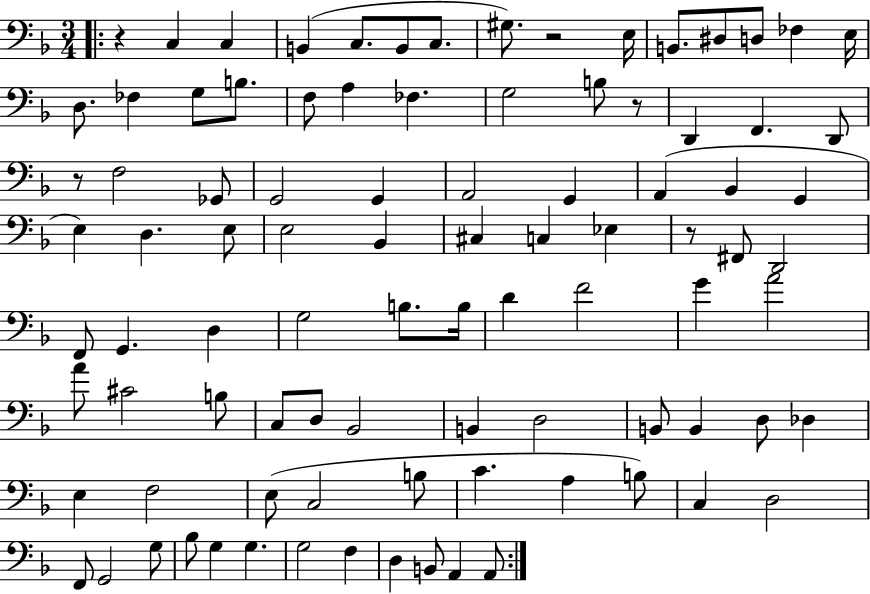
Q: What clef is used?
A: bass